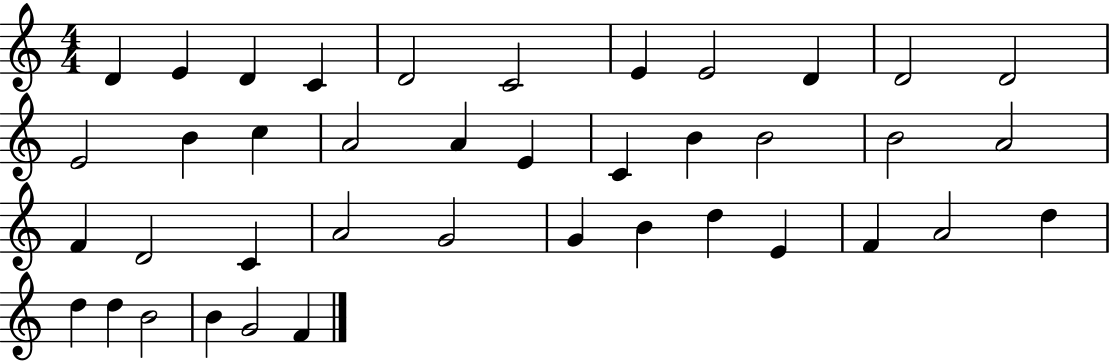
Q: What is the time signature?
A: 4/4